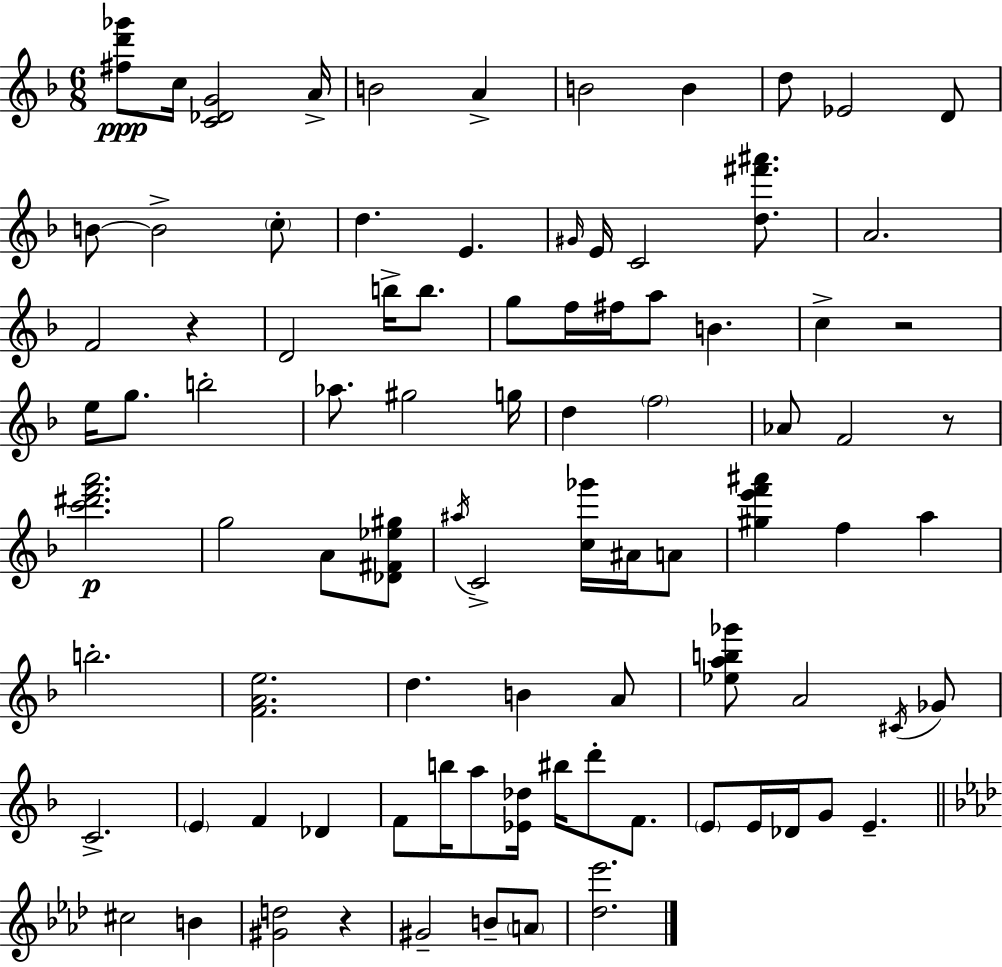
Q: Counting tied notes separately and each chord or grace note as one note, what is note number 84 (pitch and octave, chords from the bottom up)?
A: A4